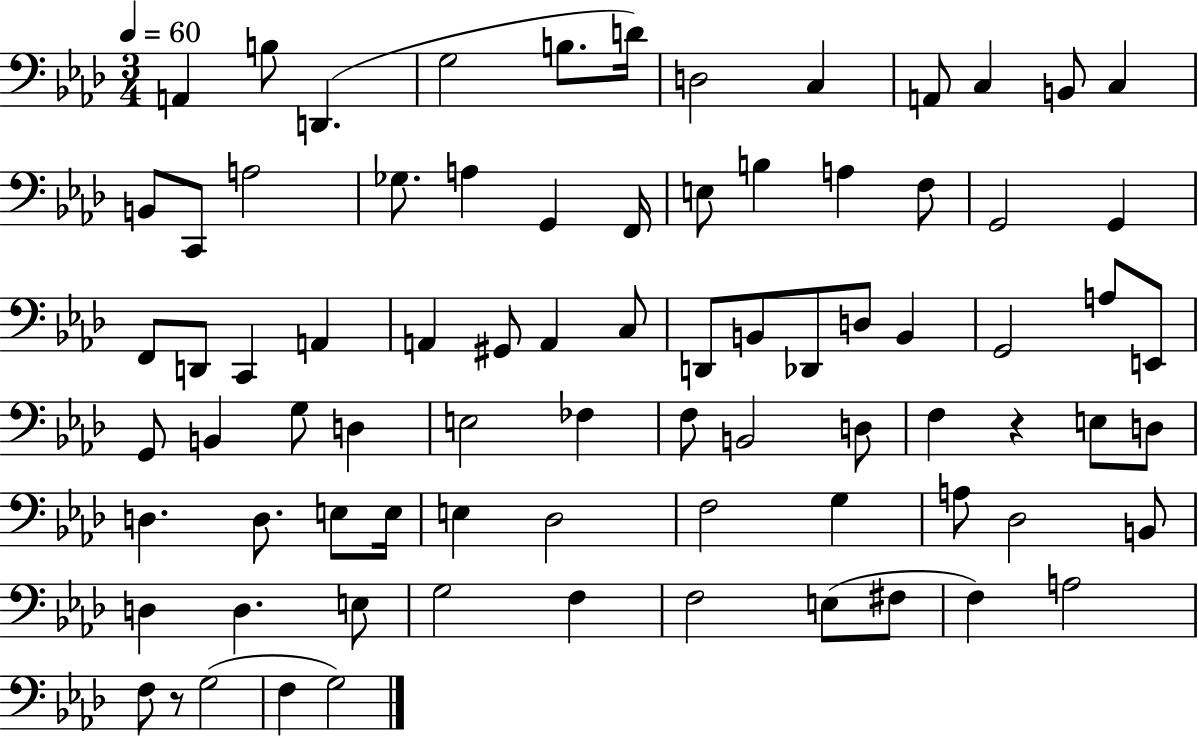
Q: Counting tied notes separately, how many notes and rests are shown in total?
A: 80